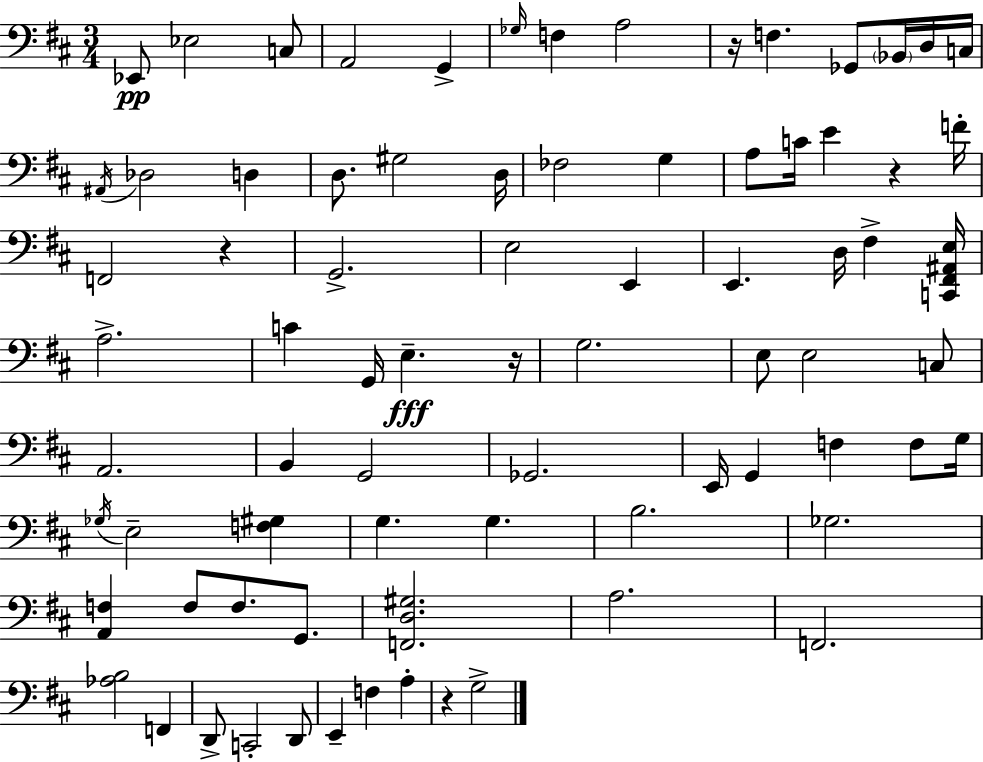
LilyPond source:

{
  \clef bass
  \numericTimeSignature
  \time 3/4
  \key d \major
  ees,8\pp ees2 c8 | a,2 g,4-> | \grace { ges16 } f4 a2 | r16 f4. ges,8 \parenthesize bes,16 d16 c16 | \break \acciaccatura { ais,16 } des2 d4 | d8. gis2 d16 | fes2 g4 | a8 c'16 e'4 r4 f'16-. | \break f,2 r4 | g,2.-> | e2 e,4 | e,4. d16 fis4-> <c, fis, ais, e>16 | \break a2.-> | c'4 g,16 e4.--\fff r16 | g2. | e8 e2 c8 | \break a,2. | b,4 g,2 | ges,2. | e,16 g,4 f4 f8 g16 | \break \acciaccatura { ges16 } e2-- <f gis>4 | g4. g4. | b2. | ges2. | \break <a, f>4 f8 f8. g,8. | <f, d gis>2. | a2. | f,2. | \break <aes b>2 f,4 | d,8-> c,2-. d,8 | e,4-- f4 a4-. | r4 g2-> | \break \bar "|."
}